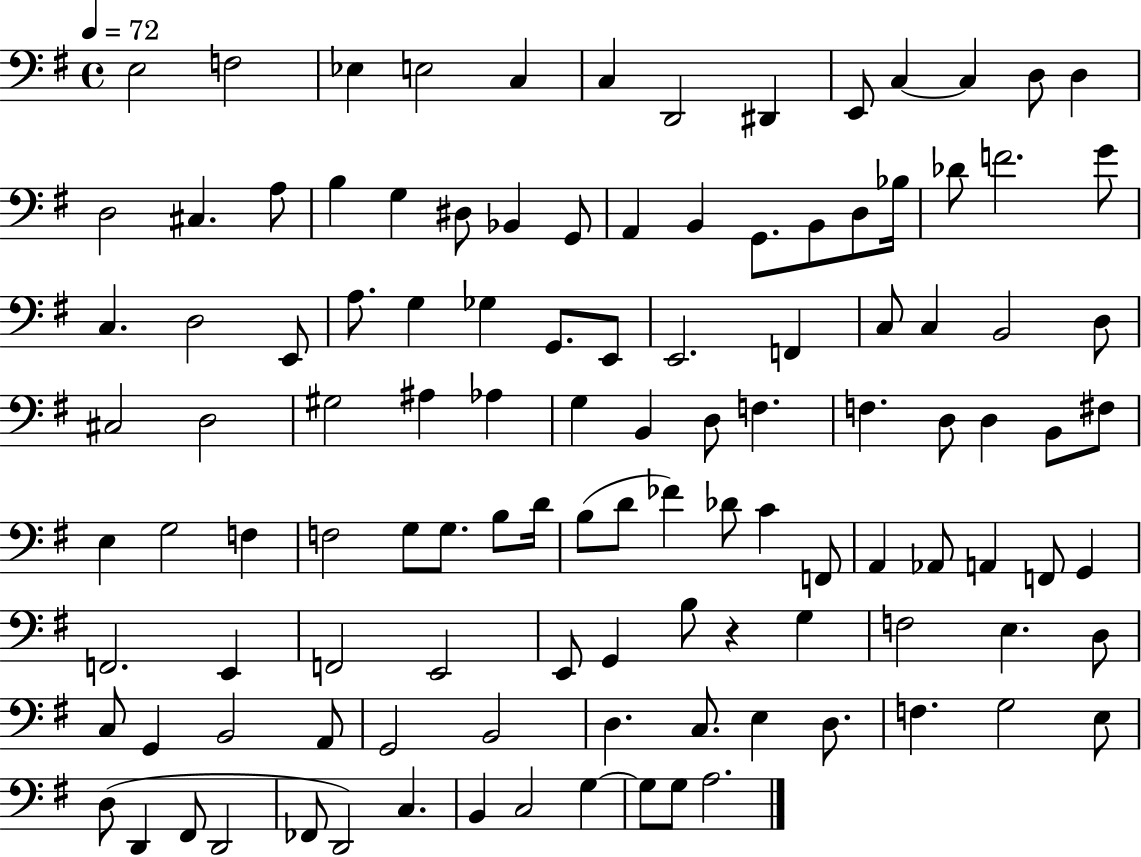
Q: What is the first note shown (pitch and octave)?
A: E3